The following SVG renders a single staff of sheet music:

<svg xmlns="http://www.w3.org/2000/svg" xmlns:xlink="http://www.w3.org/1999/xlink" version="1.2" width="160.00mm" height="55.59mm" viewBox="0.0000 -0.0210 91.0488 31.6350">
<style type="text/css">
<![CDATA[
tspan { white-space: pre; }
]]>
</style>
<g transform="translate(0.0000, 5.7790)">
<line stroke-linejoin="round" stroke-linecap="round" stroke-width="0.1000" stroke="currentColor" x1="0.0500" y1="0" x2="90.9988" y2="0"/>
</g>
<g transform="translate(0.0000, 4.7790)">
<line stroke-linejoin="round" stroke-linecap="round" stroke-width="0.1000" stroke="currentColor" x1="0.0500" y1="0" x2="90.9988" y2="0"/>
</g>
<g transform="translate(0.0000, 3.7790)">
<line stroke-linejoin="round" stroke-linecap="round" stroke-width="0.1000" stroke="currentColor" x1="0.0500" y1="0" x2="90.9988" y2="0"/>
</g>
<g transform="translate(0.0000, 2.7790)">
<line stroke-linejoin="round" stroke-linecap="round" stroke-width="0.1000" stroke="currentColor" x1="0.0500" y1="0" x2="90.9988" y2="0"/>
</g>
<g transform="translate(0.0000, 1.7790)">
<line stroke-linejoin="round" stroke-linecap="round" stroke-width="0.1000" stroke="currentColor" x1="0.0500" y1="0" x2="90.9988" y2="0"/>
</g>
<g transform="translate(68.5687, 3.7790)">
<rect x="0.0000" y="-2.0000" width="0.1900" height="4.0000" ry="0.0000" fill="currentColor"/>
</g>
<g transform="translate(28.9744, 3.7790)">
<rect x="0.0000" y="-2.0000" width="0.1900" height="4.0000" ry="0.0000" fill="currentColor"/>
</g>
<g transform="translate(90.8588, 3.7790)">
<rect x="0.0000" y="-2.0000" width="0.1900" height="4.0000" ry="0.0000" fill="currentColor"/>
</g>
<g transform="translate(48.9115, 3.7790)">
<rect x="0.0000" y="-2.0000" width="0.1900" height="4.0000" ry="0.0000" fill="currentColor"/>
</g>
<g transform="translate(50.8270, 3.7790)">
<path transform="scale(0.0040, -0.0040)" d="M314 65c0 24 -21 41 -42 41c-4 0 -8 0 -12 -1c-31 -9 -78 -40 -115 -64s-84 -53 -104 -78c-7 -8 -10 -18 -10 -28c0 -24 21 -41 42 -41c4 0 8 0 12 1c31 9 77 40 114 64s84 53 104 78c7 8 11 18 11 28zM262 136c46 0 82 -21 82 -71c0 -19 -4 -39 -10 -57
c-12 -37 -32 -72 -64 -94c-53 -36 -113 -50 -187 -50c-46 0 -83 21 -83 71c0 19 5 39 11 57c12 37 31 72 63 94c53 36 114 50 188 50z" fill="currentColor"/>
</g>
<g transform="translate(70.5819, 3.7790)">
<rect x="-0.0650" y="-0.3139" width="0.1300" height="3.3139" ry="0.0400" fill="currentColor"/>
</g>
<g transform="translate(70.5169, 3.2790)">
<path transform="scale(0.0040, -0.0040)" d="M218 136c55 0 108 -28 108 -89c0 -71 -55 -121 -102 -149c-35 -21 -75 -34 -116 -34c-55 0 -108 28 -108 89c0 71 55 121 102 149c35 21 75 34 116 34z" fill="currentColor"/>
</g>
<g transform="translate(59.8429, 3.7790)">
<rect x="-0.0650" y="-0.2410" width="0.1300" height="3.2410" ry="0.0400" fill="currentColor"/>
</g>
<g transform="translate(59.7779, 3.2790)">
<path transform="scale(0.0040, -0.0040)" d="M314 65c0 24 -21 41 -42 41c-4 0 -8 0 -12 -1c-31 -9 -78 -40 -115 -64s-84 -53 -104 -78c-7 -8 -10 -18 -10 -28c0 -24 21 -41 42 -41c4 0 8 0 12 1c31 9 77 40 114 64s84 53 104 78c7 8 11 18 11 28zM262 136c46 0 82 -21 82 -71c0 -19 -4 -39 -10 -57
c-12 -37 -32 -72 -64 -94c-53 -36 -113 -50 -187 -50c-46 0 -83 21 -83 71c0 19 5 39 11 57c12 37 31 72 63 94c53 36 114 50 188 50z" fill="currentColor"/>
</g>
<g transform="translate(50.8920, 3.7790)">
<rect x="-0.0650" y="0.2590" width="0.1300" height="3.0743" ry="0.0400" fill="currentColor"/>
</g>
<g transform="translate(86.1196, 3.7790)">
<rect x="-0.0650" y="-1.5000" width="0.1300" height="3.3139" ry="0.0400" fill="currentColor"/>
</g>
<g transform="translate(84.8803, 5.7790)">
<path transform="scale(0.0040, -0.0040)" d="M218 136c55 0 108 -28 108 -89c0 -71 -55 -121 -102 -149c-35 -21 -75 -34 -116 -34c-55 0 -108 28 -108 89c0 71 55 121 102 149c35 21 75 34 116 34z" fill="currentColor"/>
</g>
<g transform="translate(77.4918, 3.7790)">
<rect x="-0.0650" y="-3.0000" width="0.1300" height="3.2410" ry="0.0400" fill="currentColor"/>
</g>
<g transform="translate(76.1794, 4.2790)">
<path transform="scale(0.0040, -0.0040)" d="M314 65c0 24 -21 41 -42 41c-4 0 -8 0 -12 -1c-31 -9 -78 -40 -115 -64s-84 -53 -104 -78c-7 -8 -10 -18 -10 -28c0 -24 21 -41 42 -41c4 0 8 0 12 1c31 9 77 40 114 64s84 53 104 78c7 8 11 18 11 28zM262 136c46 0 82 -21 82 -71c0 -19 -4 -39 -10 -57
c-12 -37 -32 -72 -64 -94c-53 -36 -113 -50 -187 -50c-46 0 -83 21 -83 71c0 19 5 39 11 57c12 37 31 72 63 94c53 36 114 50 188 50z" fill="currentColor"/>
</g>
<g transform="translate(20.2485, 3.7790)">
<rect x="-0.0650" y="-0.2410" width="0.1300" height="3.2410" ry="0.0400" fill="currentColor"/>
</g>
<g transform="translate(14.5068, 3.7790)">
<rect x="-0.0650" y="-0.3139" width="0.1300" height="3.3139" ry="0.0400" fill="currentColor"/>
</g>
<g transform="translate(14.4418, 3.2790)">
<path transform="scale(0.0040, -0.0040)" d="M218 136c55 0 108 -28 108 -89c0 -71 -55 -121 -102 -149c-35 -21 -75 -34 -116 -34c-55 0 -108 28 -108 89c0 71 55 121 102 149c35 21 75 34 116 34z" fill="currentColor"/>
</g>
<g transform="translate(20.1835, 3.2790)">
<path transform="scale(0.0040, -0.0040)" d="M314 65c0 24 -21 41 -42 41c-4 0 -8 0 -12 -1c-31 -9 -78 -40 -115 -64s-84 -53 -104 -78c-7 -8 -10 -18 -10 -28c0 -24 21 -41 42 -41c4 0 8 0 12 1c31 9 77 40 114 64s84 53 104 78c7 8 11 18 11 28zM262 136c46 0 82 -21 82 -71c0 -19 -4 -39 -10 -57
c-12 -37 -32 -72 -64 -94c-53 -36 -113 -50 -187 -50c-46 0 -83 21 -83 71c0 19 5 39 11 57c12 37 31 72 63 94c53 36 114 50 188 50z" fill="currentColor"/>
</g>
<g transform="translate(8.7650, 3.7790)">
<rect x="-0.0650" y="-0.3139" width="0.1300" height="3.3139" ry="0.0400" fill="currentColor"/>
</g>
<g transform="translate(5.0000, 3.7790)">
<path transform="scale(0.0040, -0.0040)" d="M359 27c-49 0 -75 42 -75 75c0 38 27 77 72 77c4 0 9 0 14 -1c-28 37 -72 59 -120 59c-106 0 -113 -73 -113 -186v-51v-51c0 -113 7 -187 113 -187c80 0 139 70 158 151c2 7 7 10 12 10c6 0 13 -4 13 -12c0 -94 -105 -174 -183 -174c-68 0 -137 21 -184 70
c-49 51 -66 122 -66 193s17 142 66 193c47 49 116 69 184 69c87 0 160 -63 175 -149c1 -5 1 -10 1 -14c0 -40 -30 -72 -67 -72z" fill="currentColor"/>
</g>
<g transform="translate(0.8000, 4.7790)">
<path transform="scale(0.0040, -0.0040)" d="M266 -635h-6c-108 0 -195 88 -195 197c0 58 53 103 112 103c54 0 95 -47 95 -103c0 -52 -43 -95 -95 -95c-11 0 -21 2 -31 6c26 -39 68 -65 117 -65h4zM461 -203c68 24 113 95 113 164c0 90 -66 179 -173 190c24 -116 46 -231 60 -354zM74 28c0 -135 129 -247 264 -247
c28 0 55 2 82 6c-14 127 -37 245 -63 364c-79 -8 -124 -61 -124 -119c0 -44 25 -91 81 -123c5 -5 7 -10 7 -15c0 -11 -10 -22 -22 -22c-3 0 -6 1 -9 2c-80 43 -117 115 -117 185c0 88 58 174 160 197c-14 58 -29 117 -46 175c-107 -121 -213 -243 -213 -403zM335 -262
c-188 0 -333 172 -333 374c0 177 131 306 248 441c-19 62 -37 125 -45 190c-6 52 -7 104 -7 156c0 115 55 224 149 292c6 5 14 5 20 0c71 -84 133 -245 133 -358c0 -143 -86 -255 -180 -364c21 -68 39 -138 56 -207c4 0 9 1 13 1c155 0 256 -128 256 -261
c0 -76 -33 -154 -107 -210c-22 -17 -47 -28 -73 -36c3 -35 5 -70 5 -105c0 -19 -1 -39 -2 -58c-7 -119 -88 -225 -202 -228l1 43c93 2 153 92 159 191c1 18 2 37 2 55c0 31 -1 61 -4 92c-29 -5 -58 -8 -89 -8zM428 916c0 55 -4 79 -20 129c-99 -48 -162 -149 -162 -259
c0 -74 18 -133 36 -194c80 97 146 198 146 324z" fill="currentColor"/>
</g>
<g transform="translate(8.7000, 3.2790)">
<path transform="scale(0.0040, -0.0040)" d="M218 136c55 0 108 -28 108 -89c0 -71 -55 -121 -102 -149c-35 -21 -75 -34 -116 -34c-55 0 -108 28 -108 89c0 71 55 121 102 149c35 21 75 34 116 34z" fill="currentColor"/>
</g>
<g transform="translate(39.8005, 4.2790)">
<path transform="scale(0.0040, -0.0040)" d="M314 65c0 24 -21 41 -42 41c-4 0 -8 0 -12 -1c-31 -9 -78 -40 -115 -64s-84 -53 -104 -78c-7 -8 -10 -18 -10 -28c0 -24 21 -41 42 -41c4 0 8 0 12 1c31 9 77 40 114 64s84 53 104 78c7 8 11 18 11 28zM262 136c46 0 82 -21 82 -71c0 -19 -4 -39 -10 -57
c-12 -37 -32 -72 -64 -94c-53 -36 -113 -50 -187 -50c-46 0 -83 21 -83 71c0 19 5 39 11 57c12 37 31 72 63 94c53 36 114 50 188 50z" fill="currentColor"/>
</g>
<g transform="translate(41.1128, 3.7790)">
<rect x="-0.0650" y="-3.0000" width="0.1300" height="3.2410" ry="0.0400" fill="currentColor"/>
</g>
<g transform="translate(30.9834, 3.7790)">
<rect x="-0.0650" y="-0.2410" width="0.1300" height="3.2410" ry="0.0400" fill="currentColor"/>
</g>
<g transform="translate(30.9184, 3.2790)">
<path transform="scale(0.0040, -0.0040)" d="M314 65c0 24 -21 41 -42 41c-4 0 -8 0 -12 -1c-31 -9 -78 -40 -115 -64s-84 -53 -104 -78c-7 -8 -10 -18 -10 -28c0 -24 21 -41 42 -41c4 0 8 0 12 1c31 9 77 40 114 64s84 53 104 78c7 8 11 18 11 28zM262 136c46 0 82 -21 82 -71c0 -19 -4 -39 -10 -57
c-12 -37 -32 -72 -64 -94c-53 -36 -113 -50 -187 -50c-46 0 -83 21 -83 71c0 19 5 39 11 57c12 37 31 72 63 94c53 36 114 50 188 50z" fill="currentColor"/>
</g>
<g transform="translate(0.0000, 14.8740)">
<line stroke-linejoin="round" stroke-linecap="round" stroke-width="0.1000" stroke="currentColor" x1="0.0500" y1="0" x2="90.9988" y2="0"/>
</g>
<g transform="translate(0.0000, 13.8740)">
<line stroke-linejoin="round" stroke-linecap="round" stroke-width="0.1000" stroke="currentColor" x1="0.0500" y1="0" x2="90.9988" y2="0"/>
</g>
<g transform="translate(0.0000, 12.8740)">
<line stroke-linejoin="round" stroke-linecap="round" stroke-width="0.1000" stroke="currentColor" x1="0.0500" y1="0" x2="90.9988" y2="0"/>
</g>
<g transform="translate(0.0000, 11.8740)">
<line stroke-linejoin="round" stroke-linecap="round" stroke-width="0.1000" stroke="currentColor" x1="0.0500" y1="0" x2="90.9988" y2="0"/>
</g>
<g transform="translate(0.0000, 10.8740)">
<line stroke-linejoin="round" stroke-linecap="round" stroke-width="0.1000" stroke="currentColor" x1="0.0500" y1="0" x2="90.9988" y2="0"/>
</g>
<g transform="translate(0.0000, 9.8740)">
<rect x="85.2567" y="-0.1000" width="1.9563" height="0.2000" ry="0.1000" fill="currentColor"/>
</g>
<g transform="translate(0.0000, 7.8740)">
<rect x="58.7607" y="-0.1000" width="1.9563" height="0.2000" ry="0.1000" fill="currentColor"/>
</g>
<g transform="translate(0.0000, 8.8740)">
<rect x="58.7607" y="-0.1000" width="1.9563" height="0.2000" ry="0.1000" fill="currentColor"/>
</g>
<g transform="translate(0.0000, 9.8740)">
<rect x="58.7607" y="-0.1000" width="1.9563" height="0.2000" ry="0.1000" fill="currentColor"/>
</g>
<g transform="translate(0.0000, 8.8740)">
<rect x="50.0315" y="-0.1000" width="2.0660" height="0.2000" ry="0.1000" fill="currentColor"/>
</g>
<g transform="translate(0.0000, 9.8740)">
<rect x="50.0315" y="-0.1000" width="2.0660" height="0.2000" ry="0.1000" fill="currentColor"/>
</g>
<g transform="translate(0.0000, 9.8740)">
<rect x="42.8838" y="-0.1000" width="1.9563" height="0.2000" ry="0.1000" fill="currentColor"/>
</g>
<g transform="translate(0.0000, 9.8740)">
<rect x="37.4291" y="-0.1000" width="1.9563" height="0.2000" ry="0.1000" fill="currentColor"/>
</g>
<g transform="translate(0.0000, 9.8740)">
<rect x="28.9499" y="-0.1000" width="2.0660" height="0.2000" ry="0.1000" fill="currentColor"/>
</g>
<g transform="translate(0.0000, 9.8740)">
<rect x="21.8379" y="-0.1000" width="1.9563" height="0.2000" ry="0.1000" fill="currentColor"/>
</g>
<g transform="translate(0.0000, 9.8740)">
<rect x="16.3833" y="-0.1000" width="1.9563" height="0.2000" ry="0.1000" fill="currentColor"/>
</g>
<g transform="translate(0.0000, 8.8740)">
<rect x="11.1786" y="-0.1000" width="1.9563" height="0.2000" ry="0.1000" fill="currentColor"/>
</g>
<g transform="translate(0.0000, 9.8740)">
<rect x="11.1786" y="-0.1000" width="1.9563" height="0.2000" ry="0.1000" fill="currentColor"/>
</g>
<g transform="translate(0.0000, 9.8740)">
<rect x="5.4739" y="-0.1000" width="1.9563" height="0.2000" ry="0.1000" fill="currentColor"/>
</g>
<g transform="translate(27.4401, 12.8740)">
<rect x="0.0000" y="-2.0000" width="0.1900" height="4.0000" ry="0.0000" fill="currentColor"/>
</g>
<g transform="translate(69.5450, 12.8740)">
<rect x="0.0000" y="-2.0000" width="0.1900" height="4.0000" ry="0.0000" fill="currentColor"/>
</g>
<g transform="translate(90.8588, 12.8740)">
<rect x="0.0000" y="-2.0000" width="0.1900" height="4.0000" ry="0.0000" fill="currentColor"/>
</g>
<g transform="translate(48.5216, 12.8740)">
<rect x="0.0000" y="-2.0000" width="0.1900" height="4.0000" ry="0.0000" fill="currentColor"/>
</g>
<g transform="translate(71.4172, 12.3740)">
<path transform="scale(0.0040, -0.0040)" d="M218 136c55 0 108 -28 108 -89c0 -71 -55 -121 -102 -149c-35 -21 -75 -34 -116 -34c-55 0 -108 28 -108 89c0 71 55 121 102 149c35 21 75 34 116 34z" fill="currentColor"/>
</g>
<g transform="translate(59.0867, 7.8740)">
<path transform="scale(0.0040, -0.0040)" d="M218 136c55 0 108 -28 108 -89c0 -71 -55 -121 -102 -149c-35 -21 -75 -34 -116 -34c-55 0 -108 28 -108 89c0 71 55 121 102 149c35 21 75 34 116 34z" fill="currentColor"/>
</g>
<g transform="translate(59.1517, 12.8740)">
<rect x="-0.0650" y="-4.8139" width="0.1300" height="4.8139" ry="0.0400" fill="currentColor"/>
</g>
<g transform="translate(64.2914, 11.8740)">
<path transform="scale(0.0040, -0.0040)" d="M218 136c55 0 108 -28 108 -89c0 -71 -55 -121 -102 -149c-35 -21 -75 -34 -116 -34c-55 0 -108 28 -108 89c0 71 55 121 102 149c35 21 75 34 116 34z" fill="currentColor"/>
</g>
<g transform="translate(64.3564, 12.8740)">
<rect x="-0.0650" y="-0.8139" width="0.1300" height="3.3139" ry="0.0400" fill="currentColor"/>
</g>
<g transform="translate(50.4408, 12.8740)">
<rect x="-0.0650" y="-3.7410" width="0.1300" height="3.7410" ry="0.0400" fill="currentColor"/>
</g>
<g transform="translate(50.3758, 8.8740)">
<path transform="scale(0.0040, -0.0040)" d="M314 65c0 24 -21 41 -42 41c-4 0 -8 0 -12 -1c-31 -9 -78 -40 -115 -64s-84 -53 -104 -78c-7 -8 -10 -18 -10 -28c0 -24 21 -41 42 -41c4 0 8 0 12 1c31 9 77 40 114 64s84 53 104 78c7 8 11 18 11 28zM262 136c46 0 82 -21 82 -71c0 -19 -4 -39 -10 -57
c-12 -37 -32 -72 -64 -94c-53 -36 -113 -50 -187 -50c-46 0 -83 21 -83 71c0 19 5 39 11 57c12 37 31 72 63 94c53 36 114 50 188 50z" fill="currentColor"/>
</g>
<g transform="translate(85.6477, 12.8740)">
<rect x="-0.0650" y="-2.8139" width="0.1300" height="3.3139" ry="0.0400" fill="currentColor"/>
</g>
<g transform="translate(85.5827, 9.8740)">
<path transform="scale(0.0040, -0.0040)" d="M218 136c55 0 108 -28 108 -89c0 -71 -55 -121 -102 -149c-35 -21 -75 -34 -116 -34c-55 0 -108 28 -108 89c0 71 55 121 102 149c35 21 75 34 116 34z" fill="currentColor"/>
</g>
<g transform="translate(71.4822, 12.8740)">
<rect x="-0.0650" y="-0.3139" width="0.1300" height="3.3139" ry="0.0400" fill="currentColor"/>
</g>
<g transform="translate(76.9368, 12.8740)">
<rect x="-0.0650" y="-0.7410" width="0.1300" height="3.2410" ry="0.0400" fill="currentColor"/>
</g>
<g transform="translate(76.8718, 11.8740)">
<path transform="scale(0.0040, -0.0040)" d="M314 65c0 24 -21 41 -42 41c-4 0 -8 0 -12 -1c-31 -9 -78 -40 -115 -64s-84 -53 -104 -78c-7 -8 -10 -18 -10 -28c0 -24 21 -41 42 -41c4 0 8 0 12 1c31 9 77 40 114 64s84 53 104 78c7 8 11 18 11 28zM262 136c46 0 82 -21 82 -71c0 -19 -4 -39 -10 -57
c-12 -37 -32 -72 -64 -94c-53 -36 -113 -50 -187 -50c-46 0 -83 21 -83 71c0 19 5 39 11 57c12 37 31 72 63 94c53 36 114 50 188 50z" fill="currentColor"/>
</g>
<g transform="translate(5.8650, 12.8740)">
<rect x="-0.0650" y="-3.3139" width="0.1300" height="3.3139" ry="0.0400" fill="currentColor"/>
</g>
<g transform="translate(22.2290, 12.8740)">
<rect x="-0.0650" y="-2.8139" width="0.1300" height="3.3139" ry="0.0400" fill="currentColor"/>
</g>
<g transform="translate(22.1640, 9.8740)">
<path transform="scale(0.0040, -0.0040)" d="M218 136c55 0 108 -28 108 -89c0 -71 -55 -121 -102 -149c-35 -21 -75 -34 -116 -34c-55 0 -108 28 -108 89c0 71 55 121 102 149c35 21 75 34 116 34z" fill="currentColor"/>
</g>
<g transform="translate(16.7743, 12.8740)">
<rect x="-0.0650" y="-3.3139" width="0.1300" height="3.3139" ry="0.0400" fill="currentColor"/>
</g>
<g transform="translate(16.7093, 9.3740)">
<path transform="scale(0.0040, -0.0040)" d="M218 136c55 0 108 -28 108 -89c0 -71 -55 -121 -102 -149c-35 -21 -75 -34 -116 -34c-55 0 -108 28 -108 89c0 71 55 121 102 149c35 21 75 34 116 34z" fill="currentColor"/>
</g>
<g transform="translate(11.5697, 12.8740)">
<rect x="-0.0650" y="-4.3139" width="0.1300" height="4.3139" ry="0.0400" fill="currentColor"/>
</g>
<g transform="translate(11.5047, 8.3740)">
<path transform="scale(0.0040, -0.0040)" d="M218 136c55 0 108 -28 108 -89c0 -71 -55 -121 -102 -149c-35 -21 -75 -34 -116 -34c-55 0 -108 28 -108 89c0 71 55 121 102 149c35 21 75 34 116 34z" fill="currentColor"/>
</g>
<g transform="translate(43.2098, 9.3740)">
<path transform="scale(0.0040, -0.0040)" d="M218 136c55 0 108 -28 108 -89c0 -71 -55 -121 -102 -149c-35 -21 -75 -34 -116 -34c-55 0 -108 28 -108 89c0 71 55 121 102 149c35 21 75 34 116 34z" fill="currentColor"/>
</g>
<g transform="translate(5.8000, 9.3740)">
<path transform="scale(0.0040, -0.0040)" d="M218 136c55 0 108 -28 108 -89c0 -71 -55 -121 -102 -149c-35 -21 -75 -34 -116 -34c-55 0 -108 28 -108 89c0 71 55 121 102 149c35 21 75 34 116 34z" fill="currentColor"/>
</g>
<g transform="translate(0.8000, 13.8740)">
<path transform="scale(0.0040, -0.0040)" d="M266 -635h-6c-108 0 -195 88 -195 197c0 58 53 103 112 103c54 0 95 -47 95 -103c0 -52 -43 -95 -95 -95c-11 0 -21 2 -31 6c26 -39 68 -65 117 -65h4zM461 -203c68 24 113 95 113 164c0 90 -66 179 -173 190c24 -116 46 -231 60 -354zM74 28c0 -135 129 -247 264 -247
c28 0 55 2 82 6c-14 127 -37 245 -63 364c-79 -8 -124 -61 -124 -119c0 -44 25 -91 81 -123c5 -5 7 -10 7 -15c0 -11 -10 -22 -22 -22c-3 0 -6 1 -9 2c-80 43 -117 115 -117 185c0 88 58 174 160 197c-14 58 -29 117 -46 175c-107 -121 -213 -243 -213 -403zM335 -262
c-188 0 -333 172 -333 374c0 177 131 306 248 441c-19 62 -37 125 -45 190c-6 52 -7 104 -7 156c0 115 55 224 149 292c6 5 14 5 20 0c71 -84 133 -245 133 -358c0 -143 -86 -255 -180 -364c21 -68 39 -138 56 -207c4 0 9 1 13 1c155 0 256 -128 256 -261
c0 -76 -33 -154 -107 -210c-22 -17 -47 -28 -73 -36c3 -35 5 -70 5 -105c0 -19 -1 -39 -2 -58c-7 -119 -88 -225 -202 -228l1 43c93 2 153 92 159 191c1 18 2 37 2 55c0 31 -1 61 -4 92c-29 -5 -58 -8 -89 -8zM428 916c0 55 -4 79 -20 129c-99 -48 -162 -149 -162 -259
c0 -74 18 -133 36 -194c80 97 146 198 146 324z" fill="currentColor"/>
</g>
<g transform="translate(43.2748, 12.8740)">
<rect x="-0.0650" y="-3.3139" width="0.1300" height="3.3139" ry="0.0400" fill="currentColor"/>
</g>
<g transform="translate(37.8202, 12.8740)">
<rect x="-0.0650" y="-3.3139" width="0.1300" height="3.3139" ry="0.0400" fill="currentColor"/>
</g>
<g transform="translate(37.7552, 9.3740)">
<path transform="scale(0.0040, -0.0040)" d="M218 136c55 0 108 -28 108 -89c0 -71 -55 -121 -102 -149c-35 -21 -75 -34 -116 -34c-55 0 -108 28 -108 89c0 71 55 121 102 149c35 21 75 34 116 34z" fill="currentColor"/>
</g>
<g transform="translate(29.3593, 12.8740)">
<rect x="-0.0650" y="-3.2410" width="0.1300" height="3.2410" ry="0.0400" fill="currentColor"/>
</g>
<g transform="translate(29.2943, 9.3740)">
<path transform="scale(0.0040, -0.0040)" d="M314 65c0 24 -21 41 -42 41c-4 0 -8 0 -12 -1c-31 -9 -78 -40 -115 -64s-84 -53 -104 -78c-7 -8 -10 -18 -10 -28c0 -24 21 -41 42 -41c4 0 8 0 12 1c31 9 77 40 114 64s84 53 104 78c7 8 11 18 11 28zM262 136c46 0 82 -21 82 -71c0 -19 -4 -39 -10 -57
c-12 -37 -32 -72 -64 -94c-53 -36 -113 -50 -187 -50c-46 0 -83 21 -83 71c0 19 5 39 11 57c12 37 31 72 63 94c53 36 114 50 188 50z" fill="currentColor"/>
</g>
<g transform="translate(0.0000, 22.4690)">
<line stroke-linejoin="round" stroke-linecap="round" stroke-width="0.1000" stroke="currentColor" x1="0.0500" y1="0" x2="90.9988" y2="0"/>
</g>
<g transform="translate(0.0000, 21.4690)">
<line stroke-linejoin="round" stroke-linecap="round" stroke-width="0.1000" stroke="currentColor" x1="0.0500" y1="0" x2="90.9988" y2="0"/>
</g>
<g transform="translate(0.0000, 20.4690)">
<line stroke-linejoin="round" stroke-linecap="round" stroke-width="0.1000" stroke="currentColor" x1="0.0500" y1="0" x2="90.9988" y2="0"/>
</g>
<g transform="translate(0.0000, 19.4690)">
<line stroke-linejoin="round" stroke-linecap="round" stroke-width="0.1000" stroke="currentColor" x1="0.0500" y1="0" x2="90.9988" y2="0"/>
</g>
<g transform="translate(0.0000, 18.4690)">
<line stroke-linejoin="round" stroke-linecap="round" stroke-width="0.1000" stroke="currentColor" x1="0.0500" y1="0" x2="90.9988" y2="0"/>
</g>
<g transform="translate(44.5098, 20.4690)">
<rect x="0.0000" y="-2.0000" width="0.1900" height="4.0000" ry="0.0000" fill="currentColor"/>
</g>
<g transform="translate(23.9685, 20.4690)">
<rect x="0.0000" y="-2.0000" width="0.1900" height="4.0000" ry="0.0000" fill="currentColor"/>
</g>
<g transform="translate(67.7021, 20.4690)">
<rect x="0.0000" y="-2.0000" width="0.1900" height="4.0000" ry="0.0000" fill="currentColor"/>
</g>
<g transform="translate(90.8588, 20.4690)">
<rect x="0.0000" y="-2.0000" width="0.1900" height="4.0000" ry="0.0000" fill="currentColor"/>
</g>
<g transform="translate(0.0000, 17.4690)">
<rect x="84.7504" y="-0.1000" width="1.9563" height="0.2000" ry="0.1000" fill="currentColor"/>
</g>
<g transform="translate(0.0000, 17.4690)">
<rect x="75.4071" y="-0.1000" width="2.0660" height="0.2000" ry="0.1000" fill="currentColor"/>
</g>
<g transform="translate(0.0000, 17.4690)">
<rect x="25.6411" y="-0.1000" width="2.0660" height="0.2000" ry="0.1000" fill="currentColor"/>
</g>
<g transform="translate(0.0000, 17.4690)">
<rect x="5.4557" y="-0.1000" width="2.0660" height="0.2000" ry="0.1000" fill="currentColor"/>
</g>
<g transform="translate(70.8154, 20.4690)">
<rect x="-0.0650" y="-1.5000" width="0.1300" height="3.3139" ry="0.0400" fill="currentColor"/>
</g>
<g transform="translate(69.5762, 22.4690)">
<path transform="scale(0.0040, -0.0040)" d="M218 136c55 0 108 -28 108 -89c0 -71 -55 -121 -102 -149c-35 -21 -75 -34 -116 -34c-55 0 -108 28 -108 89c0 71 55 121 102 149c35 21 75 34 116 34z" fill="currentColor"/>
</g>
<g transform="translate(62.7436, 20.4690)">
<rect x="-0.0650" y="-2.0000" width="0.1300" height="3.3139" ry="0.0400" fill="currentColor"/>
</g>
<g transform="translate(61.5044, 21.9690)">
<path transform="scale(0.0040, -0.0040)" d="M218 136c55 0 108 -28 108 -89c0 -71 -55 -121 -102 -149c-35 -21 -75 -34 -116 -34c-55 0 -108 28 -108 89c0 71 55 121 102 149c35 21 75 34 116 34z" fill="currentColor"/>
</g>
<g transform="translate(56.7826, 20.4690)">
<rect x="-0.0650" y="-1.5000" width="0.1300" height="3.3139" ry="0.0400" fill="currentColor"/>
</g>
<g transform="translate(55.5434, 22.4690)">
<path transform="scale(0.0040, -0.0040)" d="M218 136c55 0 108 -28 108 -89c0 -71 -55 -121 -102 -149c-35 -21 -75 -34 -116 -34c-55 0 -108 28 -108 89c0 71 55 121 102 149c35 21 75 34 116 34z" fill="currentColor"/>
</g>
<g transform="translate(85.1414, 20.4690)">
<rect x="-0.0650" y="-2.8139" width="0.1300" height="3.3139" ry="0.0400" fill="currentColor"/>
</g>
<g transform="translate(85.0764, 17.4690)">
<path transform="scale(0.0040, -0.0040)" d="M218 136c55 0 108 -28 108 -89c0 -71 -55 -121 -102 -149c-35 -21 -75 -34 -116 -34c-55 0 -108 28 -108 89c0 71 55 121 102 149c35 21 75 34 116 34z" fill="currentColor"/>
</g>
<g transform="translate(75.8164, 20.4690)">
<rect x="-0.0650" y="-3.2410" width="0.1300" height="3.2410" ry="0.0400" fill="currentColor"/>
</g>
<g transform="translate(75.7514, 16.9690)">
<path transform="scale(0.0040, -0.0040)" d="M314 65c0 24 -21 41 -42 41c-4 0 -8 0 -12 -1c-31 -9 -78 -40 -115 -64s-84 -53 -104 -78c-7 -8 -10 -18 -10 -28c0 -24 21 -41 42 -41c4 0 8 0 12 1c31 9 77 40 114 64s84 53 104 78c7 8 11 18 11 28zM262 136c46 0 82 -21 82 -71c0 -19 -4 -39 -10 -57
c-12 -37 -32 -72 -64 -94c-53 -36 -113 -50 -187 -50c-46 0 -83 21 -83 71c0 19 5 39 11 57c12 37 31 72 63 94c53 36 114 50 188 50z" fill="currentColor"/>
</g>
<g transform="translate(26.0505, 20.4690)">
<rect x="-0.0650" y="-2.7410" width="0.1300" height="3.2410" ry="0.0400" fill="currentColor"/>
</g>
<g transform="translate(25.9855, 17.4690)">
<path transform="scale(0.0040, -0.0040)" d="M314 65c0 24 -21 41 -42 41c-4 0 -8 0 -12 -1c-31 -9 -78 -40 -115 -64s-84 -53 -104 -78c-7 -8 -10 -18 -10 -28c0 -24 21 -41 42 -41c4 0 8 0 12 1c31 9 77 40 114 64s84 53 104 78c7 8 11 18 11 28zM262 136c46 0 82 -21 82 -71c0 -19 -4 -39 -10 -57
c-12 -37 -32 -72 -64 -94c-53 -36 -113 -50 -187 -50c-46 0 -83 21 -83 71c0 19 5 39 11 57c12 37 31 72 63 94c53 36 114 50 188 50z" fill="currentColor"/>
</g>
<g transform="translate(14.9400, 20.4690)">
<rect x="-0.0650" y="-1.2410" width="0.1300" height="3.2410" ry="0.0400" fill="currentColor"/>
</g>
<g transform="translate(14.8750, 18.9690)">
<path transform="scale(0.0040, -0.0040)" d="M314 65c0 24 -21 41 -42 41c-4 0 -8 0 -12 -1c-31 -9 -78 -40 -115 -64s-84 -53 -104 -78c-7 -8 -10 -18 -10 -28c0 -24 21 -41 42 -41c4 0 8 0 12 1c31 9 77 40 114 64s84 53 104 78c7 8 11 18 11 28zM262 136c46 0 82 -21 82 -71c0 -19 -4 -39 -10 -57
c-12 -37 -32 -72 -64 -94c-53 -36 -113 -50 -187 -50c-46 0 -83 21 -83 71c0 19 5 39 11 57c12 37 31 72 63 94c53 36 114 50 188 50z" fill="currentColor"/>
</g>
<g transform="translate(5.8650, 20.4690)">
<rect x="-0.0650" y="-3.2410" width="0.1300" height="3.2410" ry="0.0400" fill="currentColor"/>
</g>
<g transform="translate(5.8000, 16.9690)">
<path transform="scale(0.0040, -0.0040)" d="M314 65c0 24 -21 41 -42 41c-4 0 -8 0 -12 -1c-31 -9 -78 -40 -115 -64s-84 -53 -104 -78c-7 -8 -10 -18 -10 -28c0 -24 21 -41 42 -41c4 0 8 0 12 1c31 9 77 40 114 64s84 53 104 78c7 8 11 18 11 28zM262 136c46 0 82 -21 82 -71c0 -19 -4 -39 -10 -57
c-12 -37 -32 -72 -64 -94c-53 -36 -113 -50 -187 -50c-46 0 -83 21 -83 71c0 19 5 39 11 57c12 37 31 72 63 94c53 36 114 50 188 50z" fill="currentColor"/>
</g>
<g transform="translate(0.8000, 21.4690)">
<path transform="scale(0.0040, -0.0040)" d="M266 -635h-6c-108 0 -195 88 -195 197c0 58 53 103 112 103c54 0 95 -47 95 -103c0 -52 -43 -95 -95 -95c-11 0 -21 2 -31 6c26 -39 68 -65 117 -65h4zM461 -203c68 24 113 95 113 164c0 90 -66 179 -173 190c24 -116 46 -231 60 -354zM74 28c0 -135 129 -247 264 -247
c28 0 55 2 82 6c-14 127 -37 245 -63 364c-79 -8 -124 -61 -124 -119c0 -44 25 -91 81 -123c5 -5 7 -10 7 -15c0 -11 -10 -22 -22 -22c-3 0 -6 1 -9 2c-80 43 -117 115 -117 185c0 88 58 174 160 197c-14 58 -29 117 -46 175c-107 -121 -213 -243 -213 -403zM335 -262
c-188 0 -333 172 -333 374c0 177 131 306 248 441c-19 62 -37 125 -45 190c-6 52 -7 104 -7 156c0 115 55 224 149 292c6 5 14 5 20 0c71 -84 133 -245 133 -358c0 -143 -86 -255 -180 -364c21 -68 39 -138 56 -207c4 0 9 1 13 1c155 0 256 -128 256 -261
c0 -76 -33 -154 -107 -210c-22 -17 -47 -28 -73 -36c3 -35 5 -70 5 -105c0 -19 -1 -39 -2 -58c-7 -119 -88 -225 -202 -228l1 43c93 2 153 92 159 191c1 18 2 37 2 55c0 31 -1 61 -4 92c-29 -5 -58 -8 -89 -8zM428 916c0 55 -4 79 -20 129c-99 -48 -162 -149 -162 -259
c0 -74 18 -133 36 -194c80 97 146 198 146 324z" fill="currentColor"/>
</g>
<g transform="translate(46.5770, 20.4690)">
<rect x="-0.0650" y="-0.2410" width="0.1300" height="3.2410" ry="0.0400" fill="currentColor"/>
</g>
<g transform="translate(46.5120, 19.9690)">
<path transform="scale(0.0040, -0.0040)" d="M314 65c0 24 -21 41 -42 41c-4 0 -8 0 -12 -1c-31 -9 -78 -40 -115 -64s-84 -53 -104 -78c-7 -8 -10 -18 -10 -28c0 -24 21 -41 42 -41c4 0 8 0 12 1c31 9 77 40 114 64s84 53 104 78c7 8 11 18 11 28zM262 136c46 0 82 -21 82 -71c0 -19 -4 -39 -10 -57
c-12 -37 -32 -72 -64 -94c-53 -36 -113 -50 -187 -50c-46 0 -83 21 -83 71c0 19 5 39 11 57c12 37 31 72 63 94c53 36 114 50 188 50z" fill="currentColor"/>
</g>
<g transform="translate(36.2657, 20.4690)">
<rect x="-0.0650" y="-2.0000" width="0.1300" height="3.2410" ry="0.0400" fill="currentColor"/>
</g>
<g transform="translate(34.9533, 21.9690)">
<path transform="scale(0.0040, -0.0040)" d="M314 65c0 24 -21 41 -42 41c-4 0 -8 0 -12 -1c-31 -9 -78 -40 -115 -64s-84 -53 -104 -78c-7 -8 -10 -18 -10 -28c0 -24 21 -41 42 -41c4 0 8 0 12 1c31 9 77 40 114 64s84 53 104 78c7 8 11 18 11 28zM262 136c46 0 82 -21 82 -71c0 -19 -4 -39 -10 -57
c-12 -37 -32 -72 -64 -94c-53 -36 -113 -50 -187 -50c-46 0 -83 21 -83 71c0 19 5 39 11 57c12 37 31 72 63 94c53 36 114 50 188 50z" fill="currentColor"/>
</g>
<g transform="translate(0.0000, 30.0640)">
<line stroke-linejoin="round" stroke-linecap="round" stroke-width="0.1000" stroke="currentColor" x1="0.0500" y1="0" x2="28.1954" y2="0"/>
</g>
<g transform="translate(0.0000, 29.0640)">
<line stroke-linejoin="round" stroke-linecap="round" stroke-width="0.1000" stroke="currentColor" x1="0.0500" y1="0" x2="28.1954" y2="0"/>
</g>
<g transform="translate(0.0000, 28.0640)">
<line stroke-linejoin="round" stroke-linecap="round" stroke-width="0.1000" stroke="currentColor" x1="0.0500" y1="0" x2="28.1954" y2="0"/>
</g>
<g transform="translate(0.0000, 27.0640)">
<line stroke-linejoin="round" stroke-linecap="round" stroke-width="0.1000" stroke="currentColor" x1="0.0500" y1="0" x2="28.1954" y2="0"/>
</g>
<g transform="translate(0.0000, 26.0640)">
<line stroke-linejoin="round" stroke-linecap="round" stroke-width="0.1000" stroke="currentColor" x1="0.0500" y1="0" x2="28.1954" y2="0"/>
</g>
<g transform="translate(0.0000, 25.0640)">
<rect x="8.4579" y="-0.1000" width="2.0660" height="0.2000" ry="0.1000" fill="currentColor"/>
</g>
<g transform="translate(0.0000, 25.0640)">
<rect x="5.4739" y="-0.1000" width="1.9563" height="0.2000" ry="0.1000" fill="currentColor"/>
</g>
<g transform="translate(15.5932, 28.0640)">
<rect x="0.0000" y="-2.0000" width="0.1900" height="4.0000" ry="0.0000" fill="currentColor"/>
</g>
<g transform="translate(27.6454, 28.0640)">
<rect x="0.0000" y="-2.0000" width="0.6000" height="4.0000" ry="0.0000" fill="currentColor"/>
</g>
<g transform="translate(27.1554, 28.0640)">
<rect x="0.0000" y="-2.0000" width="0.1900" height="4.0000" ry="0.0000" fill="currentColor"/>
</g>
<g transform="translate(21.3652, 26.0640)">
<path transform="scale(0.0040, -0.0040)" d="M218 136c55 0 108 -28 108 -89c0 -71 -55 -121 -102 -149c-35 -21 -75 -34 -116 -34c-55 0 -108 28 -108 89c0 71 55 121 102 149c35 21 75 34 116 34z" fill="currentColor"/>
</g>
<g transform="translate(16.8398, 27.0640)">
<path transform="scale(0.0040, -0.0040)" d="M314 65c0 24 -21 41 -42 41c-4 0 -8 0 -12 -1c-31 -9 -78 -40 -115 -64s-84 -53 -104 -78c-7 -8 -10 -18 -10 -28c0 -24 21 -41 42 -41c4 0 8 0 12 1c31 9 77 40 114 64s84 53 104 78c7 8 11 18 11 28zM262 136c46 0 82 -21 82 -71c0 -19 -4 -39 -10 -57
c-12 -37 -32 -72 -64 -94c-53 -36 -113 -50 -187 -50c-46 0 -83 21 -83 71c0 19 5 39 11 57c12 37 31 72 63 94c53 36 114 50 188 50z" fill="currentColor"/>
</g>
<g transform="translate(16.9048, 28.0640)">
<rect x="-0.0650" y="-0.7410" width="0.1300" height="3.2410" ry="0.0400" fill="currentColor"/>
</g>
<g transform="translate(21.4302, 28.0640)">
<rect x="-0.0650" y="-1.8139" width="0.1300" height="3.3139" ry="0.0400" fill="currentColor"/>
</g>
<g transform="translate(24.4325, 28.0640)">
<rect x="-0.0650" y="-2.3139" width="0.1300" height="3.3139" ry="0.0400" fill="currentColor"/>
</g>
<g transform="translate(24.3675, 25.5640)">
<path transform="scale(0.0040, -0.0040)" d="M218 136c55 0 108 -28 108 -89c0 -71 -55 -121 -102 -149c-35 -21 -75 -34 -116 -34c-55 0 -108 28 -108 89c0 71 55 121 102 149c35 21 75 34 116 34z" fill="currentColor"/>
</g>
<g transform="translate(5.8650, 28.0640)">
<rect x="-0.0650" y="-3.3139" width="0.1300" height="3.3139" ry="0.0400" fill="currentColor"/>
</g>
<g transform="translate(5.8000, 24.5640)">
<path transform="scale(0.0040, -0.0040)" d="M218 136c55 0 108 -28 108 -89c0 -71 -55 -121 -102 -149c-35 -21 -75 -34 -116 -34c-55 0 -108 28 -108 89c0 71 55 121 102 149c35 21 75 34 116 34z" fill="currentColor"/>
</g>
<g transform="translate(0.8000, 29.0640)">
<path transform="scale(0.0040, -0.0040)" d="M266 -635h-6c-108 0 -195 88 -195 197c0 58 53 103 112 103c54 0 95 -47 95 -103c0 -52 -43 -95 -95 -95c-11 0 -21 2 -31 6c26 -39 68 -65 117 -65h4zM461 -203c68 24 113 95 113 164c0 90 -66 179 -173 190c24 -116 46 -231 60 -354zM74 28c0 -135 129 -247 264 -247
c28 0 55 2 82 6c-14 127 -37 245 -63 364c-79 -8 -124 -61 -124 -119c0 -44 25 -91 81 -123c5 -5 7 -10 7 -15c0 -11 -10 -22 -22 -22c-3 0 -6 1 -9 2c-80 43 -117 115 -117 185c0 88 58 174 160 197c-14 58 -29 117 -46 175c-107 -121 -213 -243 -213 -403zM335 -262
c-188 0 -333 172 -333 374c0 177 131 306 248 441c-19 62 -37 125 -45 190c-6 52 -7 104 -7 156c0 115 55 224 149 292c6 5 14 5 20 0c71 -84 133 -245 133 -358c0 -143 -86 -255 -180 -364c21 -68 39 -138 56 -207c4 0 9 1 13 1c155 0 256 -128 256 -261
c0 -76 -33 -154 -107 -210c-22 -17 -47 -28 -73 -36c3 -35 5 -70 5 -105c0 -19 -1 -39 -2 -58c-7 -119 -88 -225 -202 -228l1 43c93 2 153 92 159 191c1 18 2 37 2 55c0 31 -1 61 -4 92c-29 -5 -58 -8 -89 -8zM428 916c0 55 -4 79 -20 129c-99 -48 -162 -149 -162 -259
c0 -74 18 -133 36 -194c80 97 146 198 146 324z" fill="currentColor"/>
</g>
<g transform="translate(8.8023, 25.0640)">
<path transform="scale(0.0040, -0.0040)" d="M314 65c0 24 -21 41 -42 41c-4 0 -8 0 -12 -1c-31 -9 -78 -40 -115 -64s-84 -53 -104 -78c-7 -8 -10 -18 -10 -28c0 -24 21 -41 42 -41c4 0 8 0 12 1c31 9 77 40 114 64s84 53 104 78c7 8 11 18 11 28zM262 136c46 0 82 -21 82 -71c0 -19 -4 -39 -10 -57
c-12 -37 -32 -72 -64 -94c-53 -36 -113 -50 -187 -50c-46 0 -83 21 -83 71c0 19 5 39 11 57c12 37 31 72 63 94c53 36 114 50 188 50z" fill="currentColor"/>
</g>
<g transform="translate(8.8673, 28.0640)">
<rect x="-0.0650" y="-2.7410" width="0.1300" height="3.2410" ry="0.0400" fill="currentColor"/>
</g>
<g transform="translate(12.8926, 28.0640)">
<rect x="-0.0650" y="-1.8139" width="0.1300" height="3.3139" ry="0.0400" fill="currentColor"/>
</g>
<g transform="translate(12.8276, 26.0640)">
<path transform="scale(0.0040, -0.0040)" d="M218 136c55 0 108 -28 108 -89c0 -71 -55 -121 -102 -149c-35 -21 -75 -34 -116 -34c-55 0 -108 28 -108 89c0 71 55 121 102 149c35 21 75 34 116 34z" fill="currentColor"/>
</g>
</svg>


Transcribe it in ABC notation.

X:1
T:
M:C
L:1/8
K:C
c2 c2 c4 | c4 A4 | B4 c4 | c2 A4 E2 |
b2 d'2 b2 a2 | b4 b2 b2 | c'4 e'2 d2 | c2 d4 a2 |
b4 e4 | a4 F4 | c4 E2 F2 | E2 b4 a2 |
b2 a4 f2 | d4 f2 g2 |]